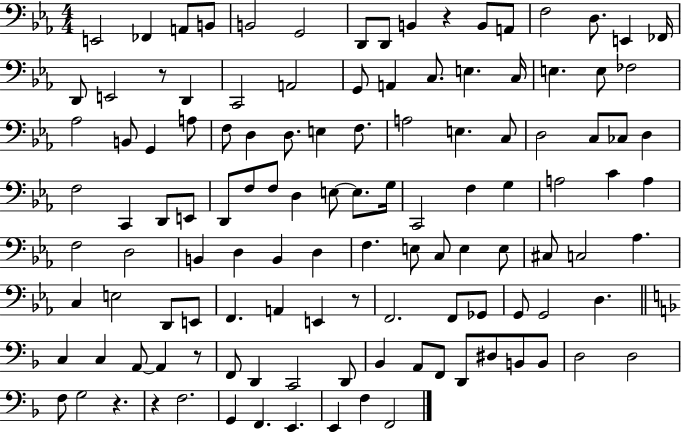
X:1
T:
M:4/4
L:1/8
K:Eb clef=bass
=E,,4 _F,,2 =A,, =B,, | =B,,4 G,,4 | D,, D,, =B,,2 z2 =B,, =A,, | F,4 D,3/2 =E,,2 _F,,/2 |
D,, =E,,4 z D,,2 | C,,4 =A,,4 | G,, =A,,2 C,3/2 =E,3 C,/2 | =E,3 =E, _F,4 |
A,4 =B,, G,,2 =A, | F, D,2 D,3/2 =E,2 F,3/2 | =A,4 =E,3 C, | D,4 C, _C, D,2 |
F,4 C,,2 D,, =E,, | D,, F, F, D,2 =E,- =E,3/2 G,/2 | C,,4 F,2 G,2 | =A,4 C2 =A,2 |
F,4 D,4 | =B,,2 D,2 =B,,2 D,2 | F,3 =E, C, =E,2 =E, | ^C, =C,4 A,3 |
C,2 =E,4 D,, =E,, | F,,3 =A,,2 =E,,2 z | F,,6 F,, _G,, | G,, G,,4 D,3 ||
K:F clef=bass
C,2 C,2 A,,- A,,2 z | F,, D,,2 C,,4 D,, | B,,2 A,, F,, D,, ^D, =B,, =B,, | D,4 D,4 |
F, G,4 z3 | z2 F,6 | G,,2 F,,3 E,,3 | E,,2 F,2 F,,4 |]